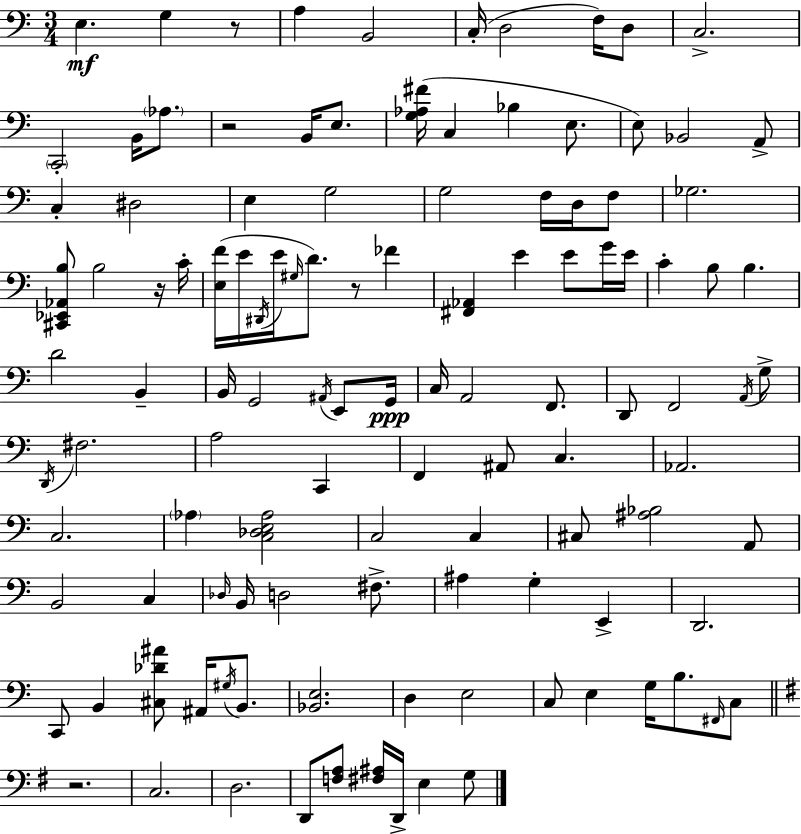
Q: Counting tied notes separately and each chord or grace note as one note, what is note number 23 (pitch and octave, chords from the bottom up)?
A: D#3